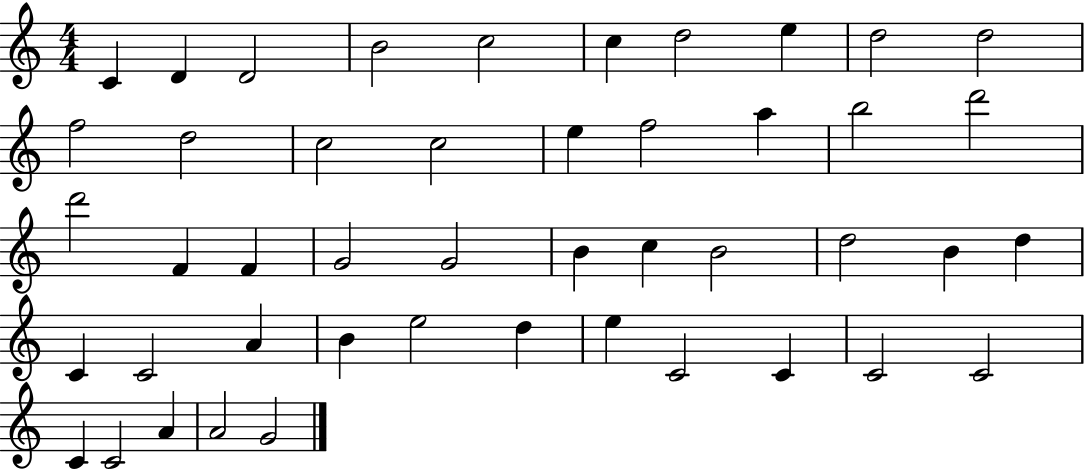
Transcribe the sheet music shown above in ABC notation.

X:1
T:
M:4/4
L:1/8
K:C
C2 D2 D4 | B4 c4 | c2 d4 e2 | d4 d4 |
f4 d4 | c4 c4 | e2 f4 a2 | b4 d'4 |
d'4 F2 F2 | G4 G4 | B2 c2 B4 | d4 B2 d2 |
C2 C4 A2 | B2 e4 d2 | e2 C4 C2 | C4 C4 |
C2 C4 A2 | A4 G4 |]